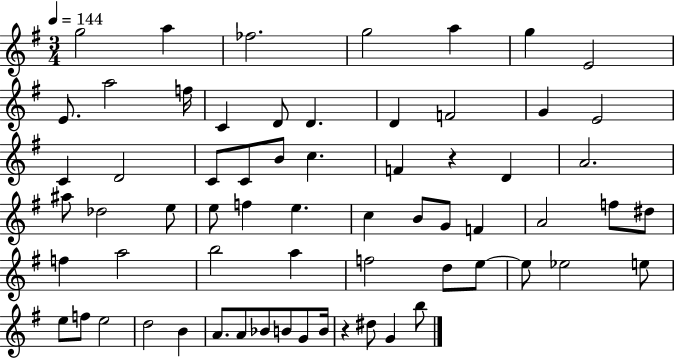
{
  \clef treble
  \numericTimeSignature
  \time 3/4
  \key g \major
  \tempo 4 = 144
  g''2 a''4 | fes''2. | g''2 a''4 | g''4 e'2 | \break e'8. a''2 f''16 | c'4 d'8 d'4. | d'4 f'2 | g'4 e'2 | \break c'4 d'2 | c'8 c'8 b'8 c''4. | f'4 r4 d'4 | a'2. | \break ais''8 des''2 e''8 | e''8 f''4 e''4. | c''4 b'8 g'8 f'4 | a'2 f''8 dis''8 | \break f''4 a''2 | b''2 a''4 | f''2 d''8 e''8~ | e''8 ees''2 e''8 | \break e''8 f''8 e''2 | d''2 b'4 | a'8. a'8 bes'8 b'8 g'8 b'16 | r4 dis''8 g'4 b''8 | \break \bar "|."
}